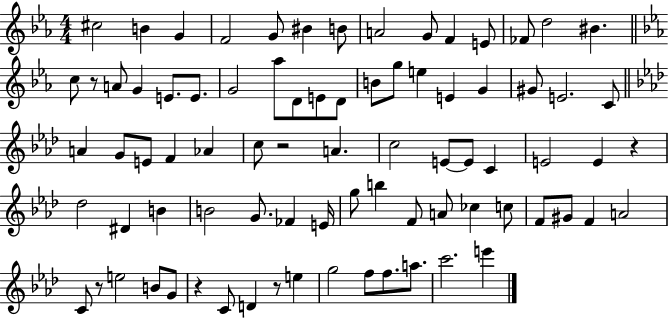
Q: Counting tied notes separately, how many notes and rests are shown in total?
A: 81